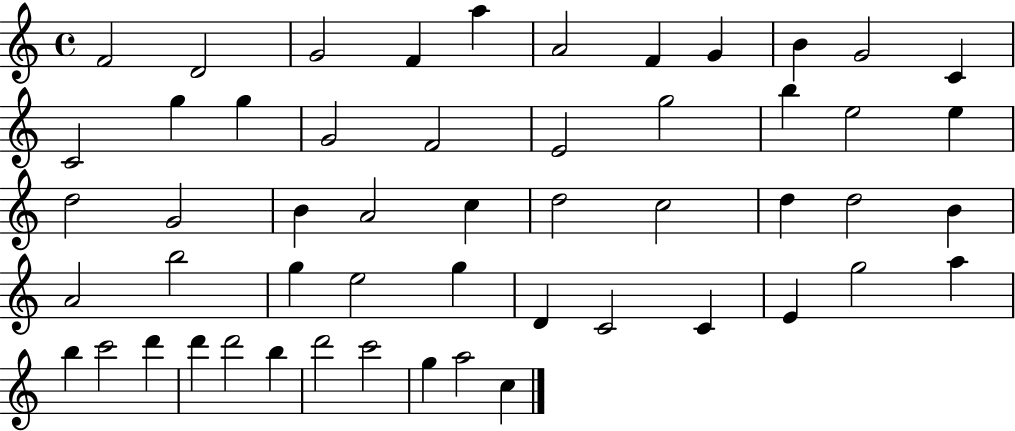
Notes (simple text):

F4/h D4/h G4/h F4/q A5/q A4/h F4/q G4/q B4/q G4/h C4/q C4/h G5/q G5/q G4/h F4/h E4/h G5/h B5/q E5/h E5/q D5/h G4/h B4/q A4/h C5/q D5/h C5/h D5/q D5/h B4/q A4/h B5/h G5/q E5/h G5/q D4/q C4/h C4/q E4/q G5/h A5/q B5/q C6/h D6/q D6/q D6/h B5/q D6/h C6/h G5/q A5/h C5/q